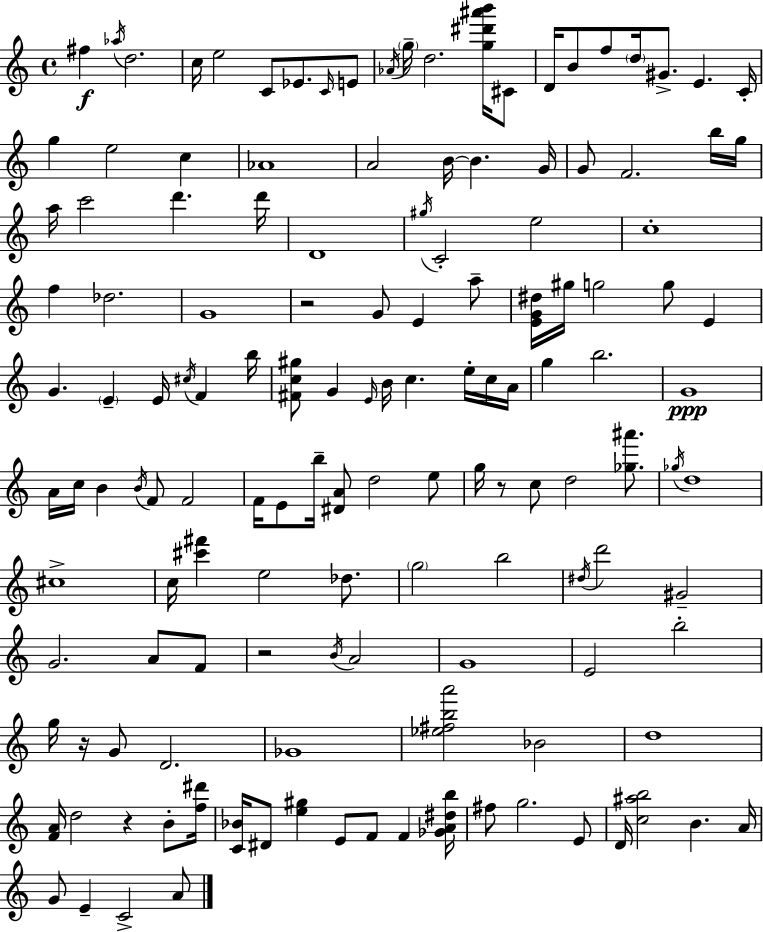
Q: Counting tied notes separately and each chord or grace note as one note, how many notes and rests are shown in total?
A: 140